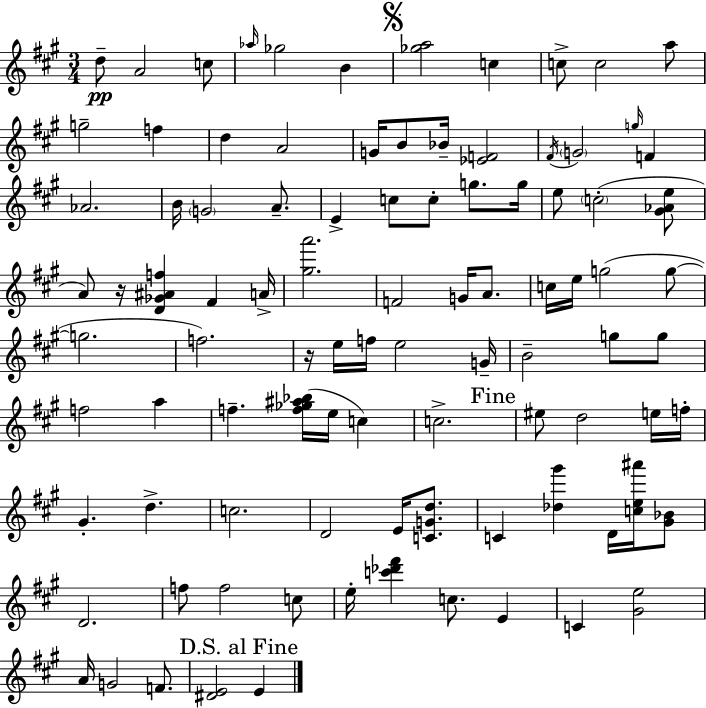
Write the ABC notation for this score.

X:1
T:
M:3/4
L:1/8
K:A
!pp!!tenuto!d A4 =c | {_a/2} _g4 B2 !segno!| [_ga]4 =c2 | !accent!=c =c4 a |
!tenuto!=g4 =f2 | d2 A4 | =G/2 B !tenuto!_B/2 [_E=F]4 | {/F/2} =G4 {=g/2} =F2 |
_A6 | B/2 =G4 !tenuto!A3/2 | !accent!E2 =c .=c =g3/2 =g/2 | e (.=c4 [G_Ae] |
A) z/2 [D_G^A=f]2 ^F2 !accent!=A/2 | [ga']6 | =F4 =G/2 A3/2 | =c/2 e/2 (=g4 =g- |
=g6 | =f6) | z/2 e/2 =f/2 e4 !tenuto!=G/2 | !tenuto!B4 =g =g |
=f4 a2 | !tenuto!=f3 ([=f_g^a_b]/2 e/2 =c2) | !accent!=c6 "^Fine"| ^e d4 =e/2 .=f/2 |
.G3 !accent!d3 | =c6 | D4 E/2 [=C=Gd]3/2 | =C2 [_dg']2 =D/2 [=ce^a']/2 [G_B] |
D6 | =f =f4 =c | .e/2 [=c'_d'f']2 =c3/2 E2 | =C2 [Ge]4 |
A/2 =G4 =F3/2 | [^DE]4 E2 "^D.S. al Fine"|]